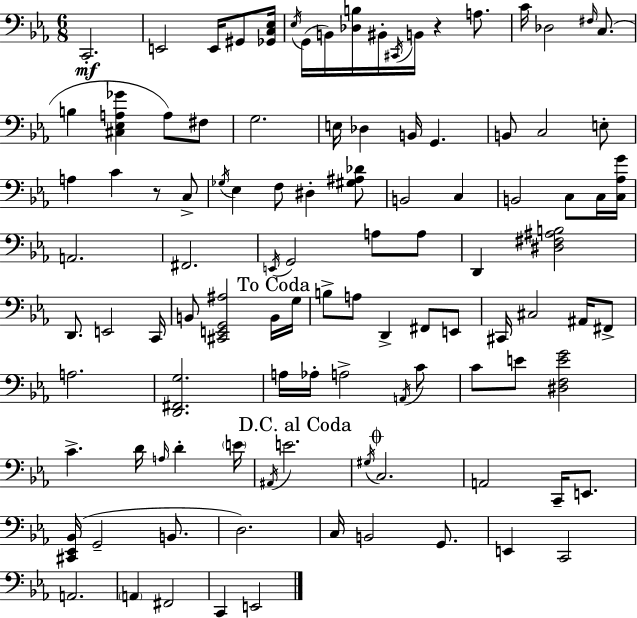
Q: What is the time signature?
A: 6/8